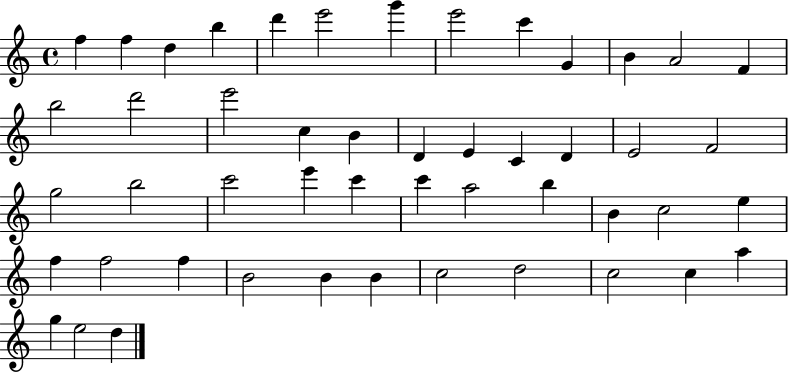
F5/q F5/q D5/q B5/q D6/q E6/h G6/q E6/h C6/q G4/q B4/q A4/h F4/q B5/h D6/h E6/h C5/q B4/q D4/q E4/q C4/q D4/q E4/h F4/h G5/h B5/h C6/h E6/q C6/q C6/q A5/h B5/q B4/q C5/h E5/q F5/q F5/h F5/q B4/h B4/q B4/q C5/h D5/h C5/h C5/q A5/q G5/q E5/h D5/q